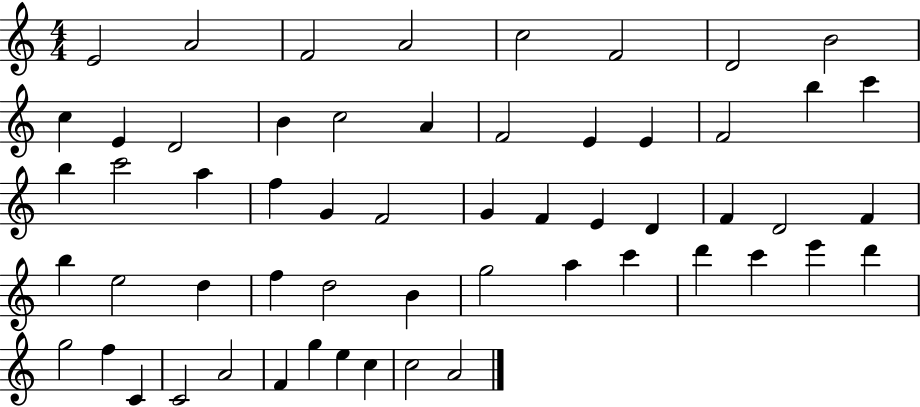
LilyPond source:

{
  \clef treble
  \numericTimeSignature
  \time 4/4
  \key c \major
  e'2 a'2 | f'2 a'2 | c''2 f'2 | d'2 b'2 | \break c''4 e'4 d'2 | b'4 c''2 a'4 | f'2 e'4 e'4 | f'2 b''4 c'''4 | \break b''4 c'''2 a''4 | f''4 g'4 f'2 | g'4 f'4 e'4 d'4 | f'4 d'2 f'4 | \break b''4 e''2 d''4 | f''4 d''2 b'4 | g''2 a''4 c'''4 | d'''4 c'''4 e'''4 d'''4 | \break g''2 f''4 c'4 | c'2 a'2 | f'4 g''4 e''4 c''4 | c''2 a'2 | \break \bar "|."
}